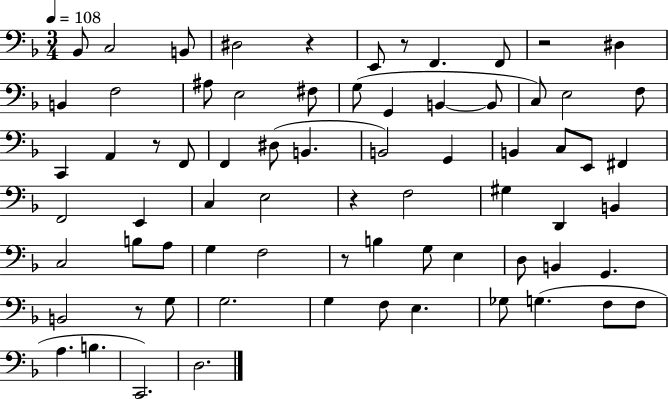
{
  \clef bass
  \numericTimeSignature
  \time 3/4
  \key f \major
  \tempo 4 = 108
  bes,8 c2 b,8 | dis2 r4 | e,8 r8 f,4. f,8 | r2 dis4 | \break b,4 f2 | ais8 e2 fis8 | g8( g,4 b,4~ b,8 | c8) e2 f8 | \break c,4 a,4 r8 f,8 | f,4 dis8( b,4. | b,2) g,4 | b,4 c8 e,8 fis,4 | \break f,2 e,4 | c4 e2 | r4 f2 | gis4 d,4 b,4 | \break c2 b8 a8 | g4 f2 | r8 b4 g8 e4 | d8 b,4 g,4. | \break b,2 r8 g8 | g2. | g4 f8 e4. | ges8 g4.( f8 f8 | \break a4. b4. | c,2.) | d2. | \bar "|."
}